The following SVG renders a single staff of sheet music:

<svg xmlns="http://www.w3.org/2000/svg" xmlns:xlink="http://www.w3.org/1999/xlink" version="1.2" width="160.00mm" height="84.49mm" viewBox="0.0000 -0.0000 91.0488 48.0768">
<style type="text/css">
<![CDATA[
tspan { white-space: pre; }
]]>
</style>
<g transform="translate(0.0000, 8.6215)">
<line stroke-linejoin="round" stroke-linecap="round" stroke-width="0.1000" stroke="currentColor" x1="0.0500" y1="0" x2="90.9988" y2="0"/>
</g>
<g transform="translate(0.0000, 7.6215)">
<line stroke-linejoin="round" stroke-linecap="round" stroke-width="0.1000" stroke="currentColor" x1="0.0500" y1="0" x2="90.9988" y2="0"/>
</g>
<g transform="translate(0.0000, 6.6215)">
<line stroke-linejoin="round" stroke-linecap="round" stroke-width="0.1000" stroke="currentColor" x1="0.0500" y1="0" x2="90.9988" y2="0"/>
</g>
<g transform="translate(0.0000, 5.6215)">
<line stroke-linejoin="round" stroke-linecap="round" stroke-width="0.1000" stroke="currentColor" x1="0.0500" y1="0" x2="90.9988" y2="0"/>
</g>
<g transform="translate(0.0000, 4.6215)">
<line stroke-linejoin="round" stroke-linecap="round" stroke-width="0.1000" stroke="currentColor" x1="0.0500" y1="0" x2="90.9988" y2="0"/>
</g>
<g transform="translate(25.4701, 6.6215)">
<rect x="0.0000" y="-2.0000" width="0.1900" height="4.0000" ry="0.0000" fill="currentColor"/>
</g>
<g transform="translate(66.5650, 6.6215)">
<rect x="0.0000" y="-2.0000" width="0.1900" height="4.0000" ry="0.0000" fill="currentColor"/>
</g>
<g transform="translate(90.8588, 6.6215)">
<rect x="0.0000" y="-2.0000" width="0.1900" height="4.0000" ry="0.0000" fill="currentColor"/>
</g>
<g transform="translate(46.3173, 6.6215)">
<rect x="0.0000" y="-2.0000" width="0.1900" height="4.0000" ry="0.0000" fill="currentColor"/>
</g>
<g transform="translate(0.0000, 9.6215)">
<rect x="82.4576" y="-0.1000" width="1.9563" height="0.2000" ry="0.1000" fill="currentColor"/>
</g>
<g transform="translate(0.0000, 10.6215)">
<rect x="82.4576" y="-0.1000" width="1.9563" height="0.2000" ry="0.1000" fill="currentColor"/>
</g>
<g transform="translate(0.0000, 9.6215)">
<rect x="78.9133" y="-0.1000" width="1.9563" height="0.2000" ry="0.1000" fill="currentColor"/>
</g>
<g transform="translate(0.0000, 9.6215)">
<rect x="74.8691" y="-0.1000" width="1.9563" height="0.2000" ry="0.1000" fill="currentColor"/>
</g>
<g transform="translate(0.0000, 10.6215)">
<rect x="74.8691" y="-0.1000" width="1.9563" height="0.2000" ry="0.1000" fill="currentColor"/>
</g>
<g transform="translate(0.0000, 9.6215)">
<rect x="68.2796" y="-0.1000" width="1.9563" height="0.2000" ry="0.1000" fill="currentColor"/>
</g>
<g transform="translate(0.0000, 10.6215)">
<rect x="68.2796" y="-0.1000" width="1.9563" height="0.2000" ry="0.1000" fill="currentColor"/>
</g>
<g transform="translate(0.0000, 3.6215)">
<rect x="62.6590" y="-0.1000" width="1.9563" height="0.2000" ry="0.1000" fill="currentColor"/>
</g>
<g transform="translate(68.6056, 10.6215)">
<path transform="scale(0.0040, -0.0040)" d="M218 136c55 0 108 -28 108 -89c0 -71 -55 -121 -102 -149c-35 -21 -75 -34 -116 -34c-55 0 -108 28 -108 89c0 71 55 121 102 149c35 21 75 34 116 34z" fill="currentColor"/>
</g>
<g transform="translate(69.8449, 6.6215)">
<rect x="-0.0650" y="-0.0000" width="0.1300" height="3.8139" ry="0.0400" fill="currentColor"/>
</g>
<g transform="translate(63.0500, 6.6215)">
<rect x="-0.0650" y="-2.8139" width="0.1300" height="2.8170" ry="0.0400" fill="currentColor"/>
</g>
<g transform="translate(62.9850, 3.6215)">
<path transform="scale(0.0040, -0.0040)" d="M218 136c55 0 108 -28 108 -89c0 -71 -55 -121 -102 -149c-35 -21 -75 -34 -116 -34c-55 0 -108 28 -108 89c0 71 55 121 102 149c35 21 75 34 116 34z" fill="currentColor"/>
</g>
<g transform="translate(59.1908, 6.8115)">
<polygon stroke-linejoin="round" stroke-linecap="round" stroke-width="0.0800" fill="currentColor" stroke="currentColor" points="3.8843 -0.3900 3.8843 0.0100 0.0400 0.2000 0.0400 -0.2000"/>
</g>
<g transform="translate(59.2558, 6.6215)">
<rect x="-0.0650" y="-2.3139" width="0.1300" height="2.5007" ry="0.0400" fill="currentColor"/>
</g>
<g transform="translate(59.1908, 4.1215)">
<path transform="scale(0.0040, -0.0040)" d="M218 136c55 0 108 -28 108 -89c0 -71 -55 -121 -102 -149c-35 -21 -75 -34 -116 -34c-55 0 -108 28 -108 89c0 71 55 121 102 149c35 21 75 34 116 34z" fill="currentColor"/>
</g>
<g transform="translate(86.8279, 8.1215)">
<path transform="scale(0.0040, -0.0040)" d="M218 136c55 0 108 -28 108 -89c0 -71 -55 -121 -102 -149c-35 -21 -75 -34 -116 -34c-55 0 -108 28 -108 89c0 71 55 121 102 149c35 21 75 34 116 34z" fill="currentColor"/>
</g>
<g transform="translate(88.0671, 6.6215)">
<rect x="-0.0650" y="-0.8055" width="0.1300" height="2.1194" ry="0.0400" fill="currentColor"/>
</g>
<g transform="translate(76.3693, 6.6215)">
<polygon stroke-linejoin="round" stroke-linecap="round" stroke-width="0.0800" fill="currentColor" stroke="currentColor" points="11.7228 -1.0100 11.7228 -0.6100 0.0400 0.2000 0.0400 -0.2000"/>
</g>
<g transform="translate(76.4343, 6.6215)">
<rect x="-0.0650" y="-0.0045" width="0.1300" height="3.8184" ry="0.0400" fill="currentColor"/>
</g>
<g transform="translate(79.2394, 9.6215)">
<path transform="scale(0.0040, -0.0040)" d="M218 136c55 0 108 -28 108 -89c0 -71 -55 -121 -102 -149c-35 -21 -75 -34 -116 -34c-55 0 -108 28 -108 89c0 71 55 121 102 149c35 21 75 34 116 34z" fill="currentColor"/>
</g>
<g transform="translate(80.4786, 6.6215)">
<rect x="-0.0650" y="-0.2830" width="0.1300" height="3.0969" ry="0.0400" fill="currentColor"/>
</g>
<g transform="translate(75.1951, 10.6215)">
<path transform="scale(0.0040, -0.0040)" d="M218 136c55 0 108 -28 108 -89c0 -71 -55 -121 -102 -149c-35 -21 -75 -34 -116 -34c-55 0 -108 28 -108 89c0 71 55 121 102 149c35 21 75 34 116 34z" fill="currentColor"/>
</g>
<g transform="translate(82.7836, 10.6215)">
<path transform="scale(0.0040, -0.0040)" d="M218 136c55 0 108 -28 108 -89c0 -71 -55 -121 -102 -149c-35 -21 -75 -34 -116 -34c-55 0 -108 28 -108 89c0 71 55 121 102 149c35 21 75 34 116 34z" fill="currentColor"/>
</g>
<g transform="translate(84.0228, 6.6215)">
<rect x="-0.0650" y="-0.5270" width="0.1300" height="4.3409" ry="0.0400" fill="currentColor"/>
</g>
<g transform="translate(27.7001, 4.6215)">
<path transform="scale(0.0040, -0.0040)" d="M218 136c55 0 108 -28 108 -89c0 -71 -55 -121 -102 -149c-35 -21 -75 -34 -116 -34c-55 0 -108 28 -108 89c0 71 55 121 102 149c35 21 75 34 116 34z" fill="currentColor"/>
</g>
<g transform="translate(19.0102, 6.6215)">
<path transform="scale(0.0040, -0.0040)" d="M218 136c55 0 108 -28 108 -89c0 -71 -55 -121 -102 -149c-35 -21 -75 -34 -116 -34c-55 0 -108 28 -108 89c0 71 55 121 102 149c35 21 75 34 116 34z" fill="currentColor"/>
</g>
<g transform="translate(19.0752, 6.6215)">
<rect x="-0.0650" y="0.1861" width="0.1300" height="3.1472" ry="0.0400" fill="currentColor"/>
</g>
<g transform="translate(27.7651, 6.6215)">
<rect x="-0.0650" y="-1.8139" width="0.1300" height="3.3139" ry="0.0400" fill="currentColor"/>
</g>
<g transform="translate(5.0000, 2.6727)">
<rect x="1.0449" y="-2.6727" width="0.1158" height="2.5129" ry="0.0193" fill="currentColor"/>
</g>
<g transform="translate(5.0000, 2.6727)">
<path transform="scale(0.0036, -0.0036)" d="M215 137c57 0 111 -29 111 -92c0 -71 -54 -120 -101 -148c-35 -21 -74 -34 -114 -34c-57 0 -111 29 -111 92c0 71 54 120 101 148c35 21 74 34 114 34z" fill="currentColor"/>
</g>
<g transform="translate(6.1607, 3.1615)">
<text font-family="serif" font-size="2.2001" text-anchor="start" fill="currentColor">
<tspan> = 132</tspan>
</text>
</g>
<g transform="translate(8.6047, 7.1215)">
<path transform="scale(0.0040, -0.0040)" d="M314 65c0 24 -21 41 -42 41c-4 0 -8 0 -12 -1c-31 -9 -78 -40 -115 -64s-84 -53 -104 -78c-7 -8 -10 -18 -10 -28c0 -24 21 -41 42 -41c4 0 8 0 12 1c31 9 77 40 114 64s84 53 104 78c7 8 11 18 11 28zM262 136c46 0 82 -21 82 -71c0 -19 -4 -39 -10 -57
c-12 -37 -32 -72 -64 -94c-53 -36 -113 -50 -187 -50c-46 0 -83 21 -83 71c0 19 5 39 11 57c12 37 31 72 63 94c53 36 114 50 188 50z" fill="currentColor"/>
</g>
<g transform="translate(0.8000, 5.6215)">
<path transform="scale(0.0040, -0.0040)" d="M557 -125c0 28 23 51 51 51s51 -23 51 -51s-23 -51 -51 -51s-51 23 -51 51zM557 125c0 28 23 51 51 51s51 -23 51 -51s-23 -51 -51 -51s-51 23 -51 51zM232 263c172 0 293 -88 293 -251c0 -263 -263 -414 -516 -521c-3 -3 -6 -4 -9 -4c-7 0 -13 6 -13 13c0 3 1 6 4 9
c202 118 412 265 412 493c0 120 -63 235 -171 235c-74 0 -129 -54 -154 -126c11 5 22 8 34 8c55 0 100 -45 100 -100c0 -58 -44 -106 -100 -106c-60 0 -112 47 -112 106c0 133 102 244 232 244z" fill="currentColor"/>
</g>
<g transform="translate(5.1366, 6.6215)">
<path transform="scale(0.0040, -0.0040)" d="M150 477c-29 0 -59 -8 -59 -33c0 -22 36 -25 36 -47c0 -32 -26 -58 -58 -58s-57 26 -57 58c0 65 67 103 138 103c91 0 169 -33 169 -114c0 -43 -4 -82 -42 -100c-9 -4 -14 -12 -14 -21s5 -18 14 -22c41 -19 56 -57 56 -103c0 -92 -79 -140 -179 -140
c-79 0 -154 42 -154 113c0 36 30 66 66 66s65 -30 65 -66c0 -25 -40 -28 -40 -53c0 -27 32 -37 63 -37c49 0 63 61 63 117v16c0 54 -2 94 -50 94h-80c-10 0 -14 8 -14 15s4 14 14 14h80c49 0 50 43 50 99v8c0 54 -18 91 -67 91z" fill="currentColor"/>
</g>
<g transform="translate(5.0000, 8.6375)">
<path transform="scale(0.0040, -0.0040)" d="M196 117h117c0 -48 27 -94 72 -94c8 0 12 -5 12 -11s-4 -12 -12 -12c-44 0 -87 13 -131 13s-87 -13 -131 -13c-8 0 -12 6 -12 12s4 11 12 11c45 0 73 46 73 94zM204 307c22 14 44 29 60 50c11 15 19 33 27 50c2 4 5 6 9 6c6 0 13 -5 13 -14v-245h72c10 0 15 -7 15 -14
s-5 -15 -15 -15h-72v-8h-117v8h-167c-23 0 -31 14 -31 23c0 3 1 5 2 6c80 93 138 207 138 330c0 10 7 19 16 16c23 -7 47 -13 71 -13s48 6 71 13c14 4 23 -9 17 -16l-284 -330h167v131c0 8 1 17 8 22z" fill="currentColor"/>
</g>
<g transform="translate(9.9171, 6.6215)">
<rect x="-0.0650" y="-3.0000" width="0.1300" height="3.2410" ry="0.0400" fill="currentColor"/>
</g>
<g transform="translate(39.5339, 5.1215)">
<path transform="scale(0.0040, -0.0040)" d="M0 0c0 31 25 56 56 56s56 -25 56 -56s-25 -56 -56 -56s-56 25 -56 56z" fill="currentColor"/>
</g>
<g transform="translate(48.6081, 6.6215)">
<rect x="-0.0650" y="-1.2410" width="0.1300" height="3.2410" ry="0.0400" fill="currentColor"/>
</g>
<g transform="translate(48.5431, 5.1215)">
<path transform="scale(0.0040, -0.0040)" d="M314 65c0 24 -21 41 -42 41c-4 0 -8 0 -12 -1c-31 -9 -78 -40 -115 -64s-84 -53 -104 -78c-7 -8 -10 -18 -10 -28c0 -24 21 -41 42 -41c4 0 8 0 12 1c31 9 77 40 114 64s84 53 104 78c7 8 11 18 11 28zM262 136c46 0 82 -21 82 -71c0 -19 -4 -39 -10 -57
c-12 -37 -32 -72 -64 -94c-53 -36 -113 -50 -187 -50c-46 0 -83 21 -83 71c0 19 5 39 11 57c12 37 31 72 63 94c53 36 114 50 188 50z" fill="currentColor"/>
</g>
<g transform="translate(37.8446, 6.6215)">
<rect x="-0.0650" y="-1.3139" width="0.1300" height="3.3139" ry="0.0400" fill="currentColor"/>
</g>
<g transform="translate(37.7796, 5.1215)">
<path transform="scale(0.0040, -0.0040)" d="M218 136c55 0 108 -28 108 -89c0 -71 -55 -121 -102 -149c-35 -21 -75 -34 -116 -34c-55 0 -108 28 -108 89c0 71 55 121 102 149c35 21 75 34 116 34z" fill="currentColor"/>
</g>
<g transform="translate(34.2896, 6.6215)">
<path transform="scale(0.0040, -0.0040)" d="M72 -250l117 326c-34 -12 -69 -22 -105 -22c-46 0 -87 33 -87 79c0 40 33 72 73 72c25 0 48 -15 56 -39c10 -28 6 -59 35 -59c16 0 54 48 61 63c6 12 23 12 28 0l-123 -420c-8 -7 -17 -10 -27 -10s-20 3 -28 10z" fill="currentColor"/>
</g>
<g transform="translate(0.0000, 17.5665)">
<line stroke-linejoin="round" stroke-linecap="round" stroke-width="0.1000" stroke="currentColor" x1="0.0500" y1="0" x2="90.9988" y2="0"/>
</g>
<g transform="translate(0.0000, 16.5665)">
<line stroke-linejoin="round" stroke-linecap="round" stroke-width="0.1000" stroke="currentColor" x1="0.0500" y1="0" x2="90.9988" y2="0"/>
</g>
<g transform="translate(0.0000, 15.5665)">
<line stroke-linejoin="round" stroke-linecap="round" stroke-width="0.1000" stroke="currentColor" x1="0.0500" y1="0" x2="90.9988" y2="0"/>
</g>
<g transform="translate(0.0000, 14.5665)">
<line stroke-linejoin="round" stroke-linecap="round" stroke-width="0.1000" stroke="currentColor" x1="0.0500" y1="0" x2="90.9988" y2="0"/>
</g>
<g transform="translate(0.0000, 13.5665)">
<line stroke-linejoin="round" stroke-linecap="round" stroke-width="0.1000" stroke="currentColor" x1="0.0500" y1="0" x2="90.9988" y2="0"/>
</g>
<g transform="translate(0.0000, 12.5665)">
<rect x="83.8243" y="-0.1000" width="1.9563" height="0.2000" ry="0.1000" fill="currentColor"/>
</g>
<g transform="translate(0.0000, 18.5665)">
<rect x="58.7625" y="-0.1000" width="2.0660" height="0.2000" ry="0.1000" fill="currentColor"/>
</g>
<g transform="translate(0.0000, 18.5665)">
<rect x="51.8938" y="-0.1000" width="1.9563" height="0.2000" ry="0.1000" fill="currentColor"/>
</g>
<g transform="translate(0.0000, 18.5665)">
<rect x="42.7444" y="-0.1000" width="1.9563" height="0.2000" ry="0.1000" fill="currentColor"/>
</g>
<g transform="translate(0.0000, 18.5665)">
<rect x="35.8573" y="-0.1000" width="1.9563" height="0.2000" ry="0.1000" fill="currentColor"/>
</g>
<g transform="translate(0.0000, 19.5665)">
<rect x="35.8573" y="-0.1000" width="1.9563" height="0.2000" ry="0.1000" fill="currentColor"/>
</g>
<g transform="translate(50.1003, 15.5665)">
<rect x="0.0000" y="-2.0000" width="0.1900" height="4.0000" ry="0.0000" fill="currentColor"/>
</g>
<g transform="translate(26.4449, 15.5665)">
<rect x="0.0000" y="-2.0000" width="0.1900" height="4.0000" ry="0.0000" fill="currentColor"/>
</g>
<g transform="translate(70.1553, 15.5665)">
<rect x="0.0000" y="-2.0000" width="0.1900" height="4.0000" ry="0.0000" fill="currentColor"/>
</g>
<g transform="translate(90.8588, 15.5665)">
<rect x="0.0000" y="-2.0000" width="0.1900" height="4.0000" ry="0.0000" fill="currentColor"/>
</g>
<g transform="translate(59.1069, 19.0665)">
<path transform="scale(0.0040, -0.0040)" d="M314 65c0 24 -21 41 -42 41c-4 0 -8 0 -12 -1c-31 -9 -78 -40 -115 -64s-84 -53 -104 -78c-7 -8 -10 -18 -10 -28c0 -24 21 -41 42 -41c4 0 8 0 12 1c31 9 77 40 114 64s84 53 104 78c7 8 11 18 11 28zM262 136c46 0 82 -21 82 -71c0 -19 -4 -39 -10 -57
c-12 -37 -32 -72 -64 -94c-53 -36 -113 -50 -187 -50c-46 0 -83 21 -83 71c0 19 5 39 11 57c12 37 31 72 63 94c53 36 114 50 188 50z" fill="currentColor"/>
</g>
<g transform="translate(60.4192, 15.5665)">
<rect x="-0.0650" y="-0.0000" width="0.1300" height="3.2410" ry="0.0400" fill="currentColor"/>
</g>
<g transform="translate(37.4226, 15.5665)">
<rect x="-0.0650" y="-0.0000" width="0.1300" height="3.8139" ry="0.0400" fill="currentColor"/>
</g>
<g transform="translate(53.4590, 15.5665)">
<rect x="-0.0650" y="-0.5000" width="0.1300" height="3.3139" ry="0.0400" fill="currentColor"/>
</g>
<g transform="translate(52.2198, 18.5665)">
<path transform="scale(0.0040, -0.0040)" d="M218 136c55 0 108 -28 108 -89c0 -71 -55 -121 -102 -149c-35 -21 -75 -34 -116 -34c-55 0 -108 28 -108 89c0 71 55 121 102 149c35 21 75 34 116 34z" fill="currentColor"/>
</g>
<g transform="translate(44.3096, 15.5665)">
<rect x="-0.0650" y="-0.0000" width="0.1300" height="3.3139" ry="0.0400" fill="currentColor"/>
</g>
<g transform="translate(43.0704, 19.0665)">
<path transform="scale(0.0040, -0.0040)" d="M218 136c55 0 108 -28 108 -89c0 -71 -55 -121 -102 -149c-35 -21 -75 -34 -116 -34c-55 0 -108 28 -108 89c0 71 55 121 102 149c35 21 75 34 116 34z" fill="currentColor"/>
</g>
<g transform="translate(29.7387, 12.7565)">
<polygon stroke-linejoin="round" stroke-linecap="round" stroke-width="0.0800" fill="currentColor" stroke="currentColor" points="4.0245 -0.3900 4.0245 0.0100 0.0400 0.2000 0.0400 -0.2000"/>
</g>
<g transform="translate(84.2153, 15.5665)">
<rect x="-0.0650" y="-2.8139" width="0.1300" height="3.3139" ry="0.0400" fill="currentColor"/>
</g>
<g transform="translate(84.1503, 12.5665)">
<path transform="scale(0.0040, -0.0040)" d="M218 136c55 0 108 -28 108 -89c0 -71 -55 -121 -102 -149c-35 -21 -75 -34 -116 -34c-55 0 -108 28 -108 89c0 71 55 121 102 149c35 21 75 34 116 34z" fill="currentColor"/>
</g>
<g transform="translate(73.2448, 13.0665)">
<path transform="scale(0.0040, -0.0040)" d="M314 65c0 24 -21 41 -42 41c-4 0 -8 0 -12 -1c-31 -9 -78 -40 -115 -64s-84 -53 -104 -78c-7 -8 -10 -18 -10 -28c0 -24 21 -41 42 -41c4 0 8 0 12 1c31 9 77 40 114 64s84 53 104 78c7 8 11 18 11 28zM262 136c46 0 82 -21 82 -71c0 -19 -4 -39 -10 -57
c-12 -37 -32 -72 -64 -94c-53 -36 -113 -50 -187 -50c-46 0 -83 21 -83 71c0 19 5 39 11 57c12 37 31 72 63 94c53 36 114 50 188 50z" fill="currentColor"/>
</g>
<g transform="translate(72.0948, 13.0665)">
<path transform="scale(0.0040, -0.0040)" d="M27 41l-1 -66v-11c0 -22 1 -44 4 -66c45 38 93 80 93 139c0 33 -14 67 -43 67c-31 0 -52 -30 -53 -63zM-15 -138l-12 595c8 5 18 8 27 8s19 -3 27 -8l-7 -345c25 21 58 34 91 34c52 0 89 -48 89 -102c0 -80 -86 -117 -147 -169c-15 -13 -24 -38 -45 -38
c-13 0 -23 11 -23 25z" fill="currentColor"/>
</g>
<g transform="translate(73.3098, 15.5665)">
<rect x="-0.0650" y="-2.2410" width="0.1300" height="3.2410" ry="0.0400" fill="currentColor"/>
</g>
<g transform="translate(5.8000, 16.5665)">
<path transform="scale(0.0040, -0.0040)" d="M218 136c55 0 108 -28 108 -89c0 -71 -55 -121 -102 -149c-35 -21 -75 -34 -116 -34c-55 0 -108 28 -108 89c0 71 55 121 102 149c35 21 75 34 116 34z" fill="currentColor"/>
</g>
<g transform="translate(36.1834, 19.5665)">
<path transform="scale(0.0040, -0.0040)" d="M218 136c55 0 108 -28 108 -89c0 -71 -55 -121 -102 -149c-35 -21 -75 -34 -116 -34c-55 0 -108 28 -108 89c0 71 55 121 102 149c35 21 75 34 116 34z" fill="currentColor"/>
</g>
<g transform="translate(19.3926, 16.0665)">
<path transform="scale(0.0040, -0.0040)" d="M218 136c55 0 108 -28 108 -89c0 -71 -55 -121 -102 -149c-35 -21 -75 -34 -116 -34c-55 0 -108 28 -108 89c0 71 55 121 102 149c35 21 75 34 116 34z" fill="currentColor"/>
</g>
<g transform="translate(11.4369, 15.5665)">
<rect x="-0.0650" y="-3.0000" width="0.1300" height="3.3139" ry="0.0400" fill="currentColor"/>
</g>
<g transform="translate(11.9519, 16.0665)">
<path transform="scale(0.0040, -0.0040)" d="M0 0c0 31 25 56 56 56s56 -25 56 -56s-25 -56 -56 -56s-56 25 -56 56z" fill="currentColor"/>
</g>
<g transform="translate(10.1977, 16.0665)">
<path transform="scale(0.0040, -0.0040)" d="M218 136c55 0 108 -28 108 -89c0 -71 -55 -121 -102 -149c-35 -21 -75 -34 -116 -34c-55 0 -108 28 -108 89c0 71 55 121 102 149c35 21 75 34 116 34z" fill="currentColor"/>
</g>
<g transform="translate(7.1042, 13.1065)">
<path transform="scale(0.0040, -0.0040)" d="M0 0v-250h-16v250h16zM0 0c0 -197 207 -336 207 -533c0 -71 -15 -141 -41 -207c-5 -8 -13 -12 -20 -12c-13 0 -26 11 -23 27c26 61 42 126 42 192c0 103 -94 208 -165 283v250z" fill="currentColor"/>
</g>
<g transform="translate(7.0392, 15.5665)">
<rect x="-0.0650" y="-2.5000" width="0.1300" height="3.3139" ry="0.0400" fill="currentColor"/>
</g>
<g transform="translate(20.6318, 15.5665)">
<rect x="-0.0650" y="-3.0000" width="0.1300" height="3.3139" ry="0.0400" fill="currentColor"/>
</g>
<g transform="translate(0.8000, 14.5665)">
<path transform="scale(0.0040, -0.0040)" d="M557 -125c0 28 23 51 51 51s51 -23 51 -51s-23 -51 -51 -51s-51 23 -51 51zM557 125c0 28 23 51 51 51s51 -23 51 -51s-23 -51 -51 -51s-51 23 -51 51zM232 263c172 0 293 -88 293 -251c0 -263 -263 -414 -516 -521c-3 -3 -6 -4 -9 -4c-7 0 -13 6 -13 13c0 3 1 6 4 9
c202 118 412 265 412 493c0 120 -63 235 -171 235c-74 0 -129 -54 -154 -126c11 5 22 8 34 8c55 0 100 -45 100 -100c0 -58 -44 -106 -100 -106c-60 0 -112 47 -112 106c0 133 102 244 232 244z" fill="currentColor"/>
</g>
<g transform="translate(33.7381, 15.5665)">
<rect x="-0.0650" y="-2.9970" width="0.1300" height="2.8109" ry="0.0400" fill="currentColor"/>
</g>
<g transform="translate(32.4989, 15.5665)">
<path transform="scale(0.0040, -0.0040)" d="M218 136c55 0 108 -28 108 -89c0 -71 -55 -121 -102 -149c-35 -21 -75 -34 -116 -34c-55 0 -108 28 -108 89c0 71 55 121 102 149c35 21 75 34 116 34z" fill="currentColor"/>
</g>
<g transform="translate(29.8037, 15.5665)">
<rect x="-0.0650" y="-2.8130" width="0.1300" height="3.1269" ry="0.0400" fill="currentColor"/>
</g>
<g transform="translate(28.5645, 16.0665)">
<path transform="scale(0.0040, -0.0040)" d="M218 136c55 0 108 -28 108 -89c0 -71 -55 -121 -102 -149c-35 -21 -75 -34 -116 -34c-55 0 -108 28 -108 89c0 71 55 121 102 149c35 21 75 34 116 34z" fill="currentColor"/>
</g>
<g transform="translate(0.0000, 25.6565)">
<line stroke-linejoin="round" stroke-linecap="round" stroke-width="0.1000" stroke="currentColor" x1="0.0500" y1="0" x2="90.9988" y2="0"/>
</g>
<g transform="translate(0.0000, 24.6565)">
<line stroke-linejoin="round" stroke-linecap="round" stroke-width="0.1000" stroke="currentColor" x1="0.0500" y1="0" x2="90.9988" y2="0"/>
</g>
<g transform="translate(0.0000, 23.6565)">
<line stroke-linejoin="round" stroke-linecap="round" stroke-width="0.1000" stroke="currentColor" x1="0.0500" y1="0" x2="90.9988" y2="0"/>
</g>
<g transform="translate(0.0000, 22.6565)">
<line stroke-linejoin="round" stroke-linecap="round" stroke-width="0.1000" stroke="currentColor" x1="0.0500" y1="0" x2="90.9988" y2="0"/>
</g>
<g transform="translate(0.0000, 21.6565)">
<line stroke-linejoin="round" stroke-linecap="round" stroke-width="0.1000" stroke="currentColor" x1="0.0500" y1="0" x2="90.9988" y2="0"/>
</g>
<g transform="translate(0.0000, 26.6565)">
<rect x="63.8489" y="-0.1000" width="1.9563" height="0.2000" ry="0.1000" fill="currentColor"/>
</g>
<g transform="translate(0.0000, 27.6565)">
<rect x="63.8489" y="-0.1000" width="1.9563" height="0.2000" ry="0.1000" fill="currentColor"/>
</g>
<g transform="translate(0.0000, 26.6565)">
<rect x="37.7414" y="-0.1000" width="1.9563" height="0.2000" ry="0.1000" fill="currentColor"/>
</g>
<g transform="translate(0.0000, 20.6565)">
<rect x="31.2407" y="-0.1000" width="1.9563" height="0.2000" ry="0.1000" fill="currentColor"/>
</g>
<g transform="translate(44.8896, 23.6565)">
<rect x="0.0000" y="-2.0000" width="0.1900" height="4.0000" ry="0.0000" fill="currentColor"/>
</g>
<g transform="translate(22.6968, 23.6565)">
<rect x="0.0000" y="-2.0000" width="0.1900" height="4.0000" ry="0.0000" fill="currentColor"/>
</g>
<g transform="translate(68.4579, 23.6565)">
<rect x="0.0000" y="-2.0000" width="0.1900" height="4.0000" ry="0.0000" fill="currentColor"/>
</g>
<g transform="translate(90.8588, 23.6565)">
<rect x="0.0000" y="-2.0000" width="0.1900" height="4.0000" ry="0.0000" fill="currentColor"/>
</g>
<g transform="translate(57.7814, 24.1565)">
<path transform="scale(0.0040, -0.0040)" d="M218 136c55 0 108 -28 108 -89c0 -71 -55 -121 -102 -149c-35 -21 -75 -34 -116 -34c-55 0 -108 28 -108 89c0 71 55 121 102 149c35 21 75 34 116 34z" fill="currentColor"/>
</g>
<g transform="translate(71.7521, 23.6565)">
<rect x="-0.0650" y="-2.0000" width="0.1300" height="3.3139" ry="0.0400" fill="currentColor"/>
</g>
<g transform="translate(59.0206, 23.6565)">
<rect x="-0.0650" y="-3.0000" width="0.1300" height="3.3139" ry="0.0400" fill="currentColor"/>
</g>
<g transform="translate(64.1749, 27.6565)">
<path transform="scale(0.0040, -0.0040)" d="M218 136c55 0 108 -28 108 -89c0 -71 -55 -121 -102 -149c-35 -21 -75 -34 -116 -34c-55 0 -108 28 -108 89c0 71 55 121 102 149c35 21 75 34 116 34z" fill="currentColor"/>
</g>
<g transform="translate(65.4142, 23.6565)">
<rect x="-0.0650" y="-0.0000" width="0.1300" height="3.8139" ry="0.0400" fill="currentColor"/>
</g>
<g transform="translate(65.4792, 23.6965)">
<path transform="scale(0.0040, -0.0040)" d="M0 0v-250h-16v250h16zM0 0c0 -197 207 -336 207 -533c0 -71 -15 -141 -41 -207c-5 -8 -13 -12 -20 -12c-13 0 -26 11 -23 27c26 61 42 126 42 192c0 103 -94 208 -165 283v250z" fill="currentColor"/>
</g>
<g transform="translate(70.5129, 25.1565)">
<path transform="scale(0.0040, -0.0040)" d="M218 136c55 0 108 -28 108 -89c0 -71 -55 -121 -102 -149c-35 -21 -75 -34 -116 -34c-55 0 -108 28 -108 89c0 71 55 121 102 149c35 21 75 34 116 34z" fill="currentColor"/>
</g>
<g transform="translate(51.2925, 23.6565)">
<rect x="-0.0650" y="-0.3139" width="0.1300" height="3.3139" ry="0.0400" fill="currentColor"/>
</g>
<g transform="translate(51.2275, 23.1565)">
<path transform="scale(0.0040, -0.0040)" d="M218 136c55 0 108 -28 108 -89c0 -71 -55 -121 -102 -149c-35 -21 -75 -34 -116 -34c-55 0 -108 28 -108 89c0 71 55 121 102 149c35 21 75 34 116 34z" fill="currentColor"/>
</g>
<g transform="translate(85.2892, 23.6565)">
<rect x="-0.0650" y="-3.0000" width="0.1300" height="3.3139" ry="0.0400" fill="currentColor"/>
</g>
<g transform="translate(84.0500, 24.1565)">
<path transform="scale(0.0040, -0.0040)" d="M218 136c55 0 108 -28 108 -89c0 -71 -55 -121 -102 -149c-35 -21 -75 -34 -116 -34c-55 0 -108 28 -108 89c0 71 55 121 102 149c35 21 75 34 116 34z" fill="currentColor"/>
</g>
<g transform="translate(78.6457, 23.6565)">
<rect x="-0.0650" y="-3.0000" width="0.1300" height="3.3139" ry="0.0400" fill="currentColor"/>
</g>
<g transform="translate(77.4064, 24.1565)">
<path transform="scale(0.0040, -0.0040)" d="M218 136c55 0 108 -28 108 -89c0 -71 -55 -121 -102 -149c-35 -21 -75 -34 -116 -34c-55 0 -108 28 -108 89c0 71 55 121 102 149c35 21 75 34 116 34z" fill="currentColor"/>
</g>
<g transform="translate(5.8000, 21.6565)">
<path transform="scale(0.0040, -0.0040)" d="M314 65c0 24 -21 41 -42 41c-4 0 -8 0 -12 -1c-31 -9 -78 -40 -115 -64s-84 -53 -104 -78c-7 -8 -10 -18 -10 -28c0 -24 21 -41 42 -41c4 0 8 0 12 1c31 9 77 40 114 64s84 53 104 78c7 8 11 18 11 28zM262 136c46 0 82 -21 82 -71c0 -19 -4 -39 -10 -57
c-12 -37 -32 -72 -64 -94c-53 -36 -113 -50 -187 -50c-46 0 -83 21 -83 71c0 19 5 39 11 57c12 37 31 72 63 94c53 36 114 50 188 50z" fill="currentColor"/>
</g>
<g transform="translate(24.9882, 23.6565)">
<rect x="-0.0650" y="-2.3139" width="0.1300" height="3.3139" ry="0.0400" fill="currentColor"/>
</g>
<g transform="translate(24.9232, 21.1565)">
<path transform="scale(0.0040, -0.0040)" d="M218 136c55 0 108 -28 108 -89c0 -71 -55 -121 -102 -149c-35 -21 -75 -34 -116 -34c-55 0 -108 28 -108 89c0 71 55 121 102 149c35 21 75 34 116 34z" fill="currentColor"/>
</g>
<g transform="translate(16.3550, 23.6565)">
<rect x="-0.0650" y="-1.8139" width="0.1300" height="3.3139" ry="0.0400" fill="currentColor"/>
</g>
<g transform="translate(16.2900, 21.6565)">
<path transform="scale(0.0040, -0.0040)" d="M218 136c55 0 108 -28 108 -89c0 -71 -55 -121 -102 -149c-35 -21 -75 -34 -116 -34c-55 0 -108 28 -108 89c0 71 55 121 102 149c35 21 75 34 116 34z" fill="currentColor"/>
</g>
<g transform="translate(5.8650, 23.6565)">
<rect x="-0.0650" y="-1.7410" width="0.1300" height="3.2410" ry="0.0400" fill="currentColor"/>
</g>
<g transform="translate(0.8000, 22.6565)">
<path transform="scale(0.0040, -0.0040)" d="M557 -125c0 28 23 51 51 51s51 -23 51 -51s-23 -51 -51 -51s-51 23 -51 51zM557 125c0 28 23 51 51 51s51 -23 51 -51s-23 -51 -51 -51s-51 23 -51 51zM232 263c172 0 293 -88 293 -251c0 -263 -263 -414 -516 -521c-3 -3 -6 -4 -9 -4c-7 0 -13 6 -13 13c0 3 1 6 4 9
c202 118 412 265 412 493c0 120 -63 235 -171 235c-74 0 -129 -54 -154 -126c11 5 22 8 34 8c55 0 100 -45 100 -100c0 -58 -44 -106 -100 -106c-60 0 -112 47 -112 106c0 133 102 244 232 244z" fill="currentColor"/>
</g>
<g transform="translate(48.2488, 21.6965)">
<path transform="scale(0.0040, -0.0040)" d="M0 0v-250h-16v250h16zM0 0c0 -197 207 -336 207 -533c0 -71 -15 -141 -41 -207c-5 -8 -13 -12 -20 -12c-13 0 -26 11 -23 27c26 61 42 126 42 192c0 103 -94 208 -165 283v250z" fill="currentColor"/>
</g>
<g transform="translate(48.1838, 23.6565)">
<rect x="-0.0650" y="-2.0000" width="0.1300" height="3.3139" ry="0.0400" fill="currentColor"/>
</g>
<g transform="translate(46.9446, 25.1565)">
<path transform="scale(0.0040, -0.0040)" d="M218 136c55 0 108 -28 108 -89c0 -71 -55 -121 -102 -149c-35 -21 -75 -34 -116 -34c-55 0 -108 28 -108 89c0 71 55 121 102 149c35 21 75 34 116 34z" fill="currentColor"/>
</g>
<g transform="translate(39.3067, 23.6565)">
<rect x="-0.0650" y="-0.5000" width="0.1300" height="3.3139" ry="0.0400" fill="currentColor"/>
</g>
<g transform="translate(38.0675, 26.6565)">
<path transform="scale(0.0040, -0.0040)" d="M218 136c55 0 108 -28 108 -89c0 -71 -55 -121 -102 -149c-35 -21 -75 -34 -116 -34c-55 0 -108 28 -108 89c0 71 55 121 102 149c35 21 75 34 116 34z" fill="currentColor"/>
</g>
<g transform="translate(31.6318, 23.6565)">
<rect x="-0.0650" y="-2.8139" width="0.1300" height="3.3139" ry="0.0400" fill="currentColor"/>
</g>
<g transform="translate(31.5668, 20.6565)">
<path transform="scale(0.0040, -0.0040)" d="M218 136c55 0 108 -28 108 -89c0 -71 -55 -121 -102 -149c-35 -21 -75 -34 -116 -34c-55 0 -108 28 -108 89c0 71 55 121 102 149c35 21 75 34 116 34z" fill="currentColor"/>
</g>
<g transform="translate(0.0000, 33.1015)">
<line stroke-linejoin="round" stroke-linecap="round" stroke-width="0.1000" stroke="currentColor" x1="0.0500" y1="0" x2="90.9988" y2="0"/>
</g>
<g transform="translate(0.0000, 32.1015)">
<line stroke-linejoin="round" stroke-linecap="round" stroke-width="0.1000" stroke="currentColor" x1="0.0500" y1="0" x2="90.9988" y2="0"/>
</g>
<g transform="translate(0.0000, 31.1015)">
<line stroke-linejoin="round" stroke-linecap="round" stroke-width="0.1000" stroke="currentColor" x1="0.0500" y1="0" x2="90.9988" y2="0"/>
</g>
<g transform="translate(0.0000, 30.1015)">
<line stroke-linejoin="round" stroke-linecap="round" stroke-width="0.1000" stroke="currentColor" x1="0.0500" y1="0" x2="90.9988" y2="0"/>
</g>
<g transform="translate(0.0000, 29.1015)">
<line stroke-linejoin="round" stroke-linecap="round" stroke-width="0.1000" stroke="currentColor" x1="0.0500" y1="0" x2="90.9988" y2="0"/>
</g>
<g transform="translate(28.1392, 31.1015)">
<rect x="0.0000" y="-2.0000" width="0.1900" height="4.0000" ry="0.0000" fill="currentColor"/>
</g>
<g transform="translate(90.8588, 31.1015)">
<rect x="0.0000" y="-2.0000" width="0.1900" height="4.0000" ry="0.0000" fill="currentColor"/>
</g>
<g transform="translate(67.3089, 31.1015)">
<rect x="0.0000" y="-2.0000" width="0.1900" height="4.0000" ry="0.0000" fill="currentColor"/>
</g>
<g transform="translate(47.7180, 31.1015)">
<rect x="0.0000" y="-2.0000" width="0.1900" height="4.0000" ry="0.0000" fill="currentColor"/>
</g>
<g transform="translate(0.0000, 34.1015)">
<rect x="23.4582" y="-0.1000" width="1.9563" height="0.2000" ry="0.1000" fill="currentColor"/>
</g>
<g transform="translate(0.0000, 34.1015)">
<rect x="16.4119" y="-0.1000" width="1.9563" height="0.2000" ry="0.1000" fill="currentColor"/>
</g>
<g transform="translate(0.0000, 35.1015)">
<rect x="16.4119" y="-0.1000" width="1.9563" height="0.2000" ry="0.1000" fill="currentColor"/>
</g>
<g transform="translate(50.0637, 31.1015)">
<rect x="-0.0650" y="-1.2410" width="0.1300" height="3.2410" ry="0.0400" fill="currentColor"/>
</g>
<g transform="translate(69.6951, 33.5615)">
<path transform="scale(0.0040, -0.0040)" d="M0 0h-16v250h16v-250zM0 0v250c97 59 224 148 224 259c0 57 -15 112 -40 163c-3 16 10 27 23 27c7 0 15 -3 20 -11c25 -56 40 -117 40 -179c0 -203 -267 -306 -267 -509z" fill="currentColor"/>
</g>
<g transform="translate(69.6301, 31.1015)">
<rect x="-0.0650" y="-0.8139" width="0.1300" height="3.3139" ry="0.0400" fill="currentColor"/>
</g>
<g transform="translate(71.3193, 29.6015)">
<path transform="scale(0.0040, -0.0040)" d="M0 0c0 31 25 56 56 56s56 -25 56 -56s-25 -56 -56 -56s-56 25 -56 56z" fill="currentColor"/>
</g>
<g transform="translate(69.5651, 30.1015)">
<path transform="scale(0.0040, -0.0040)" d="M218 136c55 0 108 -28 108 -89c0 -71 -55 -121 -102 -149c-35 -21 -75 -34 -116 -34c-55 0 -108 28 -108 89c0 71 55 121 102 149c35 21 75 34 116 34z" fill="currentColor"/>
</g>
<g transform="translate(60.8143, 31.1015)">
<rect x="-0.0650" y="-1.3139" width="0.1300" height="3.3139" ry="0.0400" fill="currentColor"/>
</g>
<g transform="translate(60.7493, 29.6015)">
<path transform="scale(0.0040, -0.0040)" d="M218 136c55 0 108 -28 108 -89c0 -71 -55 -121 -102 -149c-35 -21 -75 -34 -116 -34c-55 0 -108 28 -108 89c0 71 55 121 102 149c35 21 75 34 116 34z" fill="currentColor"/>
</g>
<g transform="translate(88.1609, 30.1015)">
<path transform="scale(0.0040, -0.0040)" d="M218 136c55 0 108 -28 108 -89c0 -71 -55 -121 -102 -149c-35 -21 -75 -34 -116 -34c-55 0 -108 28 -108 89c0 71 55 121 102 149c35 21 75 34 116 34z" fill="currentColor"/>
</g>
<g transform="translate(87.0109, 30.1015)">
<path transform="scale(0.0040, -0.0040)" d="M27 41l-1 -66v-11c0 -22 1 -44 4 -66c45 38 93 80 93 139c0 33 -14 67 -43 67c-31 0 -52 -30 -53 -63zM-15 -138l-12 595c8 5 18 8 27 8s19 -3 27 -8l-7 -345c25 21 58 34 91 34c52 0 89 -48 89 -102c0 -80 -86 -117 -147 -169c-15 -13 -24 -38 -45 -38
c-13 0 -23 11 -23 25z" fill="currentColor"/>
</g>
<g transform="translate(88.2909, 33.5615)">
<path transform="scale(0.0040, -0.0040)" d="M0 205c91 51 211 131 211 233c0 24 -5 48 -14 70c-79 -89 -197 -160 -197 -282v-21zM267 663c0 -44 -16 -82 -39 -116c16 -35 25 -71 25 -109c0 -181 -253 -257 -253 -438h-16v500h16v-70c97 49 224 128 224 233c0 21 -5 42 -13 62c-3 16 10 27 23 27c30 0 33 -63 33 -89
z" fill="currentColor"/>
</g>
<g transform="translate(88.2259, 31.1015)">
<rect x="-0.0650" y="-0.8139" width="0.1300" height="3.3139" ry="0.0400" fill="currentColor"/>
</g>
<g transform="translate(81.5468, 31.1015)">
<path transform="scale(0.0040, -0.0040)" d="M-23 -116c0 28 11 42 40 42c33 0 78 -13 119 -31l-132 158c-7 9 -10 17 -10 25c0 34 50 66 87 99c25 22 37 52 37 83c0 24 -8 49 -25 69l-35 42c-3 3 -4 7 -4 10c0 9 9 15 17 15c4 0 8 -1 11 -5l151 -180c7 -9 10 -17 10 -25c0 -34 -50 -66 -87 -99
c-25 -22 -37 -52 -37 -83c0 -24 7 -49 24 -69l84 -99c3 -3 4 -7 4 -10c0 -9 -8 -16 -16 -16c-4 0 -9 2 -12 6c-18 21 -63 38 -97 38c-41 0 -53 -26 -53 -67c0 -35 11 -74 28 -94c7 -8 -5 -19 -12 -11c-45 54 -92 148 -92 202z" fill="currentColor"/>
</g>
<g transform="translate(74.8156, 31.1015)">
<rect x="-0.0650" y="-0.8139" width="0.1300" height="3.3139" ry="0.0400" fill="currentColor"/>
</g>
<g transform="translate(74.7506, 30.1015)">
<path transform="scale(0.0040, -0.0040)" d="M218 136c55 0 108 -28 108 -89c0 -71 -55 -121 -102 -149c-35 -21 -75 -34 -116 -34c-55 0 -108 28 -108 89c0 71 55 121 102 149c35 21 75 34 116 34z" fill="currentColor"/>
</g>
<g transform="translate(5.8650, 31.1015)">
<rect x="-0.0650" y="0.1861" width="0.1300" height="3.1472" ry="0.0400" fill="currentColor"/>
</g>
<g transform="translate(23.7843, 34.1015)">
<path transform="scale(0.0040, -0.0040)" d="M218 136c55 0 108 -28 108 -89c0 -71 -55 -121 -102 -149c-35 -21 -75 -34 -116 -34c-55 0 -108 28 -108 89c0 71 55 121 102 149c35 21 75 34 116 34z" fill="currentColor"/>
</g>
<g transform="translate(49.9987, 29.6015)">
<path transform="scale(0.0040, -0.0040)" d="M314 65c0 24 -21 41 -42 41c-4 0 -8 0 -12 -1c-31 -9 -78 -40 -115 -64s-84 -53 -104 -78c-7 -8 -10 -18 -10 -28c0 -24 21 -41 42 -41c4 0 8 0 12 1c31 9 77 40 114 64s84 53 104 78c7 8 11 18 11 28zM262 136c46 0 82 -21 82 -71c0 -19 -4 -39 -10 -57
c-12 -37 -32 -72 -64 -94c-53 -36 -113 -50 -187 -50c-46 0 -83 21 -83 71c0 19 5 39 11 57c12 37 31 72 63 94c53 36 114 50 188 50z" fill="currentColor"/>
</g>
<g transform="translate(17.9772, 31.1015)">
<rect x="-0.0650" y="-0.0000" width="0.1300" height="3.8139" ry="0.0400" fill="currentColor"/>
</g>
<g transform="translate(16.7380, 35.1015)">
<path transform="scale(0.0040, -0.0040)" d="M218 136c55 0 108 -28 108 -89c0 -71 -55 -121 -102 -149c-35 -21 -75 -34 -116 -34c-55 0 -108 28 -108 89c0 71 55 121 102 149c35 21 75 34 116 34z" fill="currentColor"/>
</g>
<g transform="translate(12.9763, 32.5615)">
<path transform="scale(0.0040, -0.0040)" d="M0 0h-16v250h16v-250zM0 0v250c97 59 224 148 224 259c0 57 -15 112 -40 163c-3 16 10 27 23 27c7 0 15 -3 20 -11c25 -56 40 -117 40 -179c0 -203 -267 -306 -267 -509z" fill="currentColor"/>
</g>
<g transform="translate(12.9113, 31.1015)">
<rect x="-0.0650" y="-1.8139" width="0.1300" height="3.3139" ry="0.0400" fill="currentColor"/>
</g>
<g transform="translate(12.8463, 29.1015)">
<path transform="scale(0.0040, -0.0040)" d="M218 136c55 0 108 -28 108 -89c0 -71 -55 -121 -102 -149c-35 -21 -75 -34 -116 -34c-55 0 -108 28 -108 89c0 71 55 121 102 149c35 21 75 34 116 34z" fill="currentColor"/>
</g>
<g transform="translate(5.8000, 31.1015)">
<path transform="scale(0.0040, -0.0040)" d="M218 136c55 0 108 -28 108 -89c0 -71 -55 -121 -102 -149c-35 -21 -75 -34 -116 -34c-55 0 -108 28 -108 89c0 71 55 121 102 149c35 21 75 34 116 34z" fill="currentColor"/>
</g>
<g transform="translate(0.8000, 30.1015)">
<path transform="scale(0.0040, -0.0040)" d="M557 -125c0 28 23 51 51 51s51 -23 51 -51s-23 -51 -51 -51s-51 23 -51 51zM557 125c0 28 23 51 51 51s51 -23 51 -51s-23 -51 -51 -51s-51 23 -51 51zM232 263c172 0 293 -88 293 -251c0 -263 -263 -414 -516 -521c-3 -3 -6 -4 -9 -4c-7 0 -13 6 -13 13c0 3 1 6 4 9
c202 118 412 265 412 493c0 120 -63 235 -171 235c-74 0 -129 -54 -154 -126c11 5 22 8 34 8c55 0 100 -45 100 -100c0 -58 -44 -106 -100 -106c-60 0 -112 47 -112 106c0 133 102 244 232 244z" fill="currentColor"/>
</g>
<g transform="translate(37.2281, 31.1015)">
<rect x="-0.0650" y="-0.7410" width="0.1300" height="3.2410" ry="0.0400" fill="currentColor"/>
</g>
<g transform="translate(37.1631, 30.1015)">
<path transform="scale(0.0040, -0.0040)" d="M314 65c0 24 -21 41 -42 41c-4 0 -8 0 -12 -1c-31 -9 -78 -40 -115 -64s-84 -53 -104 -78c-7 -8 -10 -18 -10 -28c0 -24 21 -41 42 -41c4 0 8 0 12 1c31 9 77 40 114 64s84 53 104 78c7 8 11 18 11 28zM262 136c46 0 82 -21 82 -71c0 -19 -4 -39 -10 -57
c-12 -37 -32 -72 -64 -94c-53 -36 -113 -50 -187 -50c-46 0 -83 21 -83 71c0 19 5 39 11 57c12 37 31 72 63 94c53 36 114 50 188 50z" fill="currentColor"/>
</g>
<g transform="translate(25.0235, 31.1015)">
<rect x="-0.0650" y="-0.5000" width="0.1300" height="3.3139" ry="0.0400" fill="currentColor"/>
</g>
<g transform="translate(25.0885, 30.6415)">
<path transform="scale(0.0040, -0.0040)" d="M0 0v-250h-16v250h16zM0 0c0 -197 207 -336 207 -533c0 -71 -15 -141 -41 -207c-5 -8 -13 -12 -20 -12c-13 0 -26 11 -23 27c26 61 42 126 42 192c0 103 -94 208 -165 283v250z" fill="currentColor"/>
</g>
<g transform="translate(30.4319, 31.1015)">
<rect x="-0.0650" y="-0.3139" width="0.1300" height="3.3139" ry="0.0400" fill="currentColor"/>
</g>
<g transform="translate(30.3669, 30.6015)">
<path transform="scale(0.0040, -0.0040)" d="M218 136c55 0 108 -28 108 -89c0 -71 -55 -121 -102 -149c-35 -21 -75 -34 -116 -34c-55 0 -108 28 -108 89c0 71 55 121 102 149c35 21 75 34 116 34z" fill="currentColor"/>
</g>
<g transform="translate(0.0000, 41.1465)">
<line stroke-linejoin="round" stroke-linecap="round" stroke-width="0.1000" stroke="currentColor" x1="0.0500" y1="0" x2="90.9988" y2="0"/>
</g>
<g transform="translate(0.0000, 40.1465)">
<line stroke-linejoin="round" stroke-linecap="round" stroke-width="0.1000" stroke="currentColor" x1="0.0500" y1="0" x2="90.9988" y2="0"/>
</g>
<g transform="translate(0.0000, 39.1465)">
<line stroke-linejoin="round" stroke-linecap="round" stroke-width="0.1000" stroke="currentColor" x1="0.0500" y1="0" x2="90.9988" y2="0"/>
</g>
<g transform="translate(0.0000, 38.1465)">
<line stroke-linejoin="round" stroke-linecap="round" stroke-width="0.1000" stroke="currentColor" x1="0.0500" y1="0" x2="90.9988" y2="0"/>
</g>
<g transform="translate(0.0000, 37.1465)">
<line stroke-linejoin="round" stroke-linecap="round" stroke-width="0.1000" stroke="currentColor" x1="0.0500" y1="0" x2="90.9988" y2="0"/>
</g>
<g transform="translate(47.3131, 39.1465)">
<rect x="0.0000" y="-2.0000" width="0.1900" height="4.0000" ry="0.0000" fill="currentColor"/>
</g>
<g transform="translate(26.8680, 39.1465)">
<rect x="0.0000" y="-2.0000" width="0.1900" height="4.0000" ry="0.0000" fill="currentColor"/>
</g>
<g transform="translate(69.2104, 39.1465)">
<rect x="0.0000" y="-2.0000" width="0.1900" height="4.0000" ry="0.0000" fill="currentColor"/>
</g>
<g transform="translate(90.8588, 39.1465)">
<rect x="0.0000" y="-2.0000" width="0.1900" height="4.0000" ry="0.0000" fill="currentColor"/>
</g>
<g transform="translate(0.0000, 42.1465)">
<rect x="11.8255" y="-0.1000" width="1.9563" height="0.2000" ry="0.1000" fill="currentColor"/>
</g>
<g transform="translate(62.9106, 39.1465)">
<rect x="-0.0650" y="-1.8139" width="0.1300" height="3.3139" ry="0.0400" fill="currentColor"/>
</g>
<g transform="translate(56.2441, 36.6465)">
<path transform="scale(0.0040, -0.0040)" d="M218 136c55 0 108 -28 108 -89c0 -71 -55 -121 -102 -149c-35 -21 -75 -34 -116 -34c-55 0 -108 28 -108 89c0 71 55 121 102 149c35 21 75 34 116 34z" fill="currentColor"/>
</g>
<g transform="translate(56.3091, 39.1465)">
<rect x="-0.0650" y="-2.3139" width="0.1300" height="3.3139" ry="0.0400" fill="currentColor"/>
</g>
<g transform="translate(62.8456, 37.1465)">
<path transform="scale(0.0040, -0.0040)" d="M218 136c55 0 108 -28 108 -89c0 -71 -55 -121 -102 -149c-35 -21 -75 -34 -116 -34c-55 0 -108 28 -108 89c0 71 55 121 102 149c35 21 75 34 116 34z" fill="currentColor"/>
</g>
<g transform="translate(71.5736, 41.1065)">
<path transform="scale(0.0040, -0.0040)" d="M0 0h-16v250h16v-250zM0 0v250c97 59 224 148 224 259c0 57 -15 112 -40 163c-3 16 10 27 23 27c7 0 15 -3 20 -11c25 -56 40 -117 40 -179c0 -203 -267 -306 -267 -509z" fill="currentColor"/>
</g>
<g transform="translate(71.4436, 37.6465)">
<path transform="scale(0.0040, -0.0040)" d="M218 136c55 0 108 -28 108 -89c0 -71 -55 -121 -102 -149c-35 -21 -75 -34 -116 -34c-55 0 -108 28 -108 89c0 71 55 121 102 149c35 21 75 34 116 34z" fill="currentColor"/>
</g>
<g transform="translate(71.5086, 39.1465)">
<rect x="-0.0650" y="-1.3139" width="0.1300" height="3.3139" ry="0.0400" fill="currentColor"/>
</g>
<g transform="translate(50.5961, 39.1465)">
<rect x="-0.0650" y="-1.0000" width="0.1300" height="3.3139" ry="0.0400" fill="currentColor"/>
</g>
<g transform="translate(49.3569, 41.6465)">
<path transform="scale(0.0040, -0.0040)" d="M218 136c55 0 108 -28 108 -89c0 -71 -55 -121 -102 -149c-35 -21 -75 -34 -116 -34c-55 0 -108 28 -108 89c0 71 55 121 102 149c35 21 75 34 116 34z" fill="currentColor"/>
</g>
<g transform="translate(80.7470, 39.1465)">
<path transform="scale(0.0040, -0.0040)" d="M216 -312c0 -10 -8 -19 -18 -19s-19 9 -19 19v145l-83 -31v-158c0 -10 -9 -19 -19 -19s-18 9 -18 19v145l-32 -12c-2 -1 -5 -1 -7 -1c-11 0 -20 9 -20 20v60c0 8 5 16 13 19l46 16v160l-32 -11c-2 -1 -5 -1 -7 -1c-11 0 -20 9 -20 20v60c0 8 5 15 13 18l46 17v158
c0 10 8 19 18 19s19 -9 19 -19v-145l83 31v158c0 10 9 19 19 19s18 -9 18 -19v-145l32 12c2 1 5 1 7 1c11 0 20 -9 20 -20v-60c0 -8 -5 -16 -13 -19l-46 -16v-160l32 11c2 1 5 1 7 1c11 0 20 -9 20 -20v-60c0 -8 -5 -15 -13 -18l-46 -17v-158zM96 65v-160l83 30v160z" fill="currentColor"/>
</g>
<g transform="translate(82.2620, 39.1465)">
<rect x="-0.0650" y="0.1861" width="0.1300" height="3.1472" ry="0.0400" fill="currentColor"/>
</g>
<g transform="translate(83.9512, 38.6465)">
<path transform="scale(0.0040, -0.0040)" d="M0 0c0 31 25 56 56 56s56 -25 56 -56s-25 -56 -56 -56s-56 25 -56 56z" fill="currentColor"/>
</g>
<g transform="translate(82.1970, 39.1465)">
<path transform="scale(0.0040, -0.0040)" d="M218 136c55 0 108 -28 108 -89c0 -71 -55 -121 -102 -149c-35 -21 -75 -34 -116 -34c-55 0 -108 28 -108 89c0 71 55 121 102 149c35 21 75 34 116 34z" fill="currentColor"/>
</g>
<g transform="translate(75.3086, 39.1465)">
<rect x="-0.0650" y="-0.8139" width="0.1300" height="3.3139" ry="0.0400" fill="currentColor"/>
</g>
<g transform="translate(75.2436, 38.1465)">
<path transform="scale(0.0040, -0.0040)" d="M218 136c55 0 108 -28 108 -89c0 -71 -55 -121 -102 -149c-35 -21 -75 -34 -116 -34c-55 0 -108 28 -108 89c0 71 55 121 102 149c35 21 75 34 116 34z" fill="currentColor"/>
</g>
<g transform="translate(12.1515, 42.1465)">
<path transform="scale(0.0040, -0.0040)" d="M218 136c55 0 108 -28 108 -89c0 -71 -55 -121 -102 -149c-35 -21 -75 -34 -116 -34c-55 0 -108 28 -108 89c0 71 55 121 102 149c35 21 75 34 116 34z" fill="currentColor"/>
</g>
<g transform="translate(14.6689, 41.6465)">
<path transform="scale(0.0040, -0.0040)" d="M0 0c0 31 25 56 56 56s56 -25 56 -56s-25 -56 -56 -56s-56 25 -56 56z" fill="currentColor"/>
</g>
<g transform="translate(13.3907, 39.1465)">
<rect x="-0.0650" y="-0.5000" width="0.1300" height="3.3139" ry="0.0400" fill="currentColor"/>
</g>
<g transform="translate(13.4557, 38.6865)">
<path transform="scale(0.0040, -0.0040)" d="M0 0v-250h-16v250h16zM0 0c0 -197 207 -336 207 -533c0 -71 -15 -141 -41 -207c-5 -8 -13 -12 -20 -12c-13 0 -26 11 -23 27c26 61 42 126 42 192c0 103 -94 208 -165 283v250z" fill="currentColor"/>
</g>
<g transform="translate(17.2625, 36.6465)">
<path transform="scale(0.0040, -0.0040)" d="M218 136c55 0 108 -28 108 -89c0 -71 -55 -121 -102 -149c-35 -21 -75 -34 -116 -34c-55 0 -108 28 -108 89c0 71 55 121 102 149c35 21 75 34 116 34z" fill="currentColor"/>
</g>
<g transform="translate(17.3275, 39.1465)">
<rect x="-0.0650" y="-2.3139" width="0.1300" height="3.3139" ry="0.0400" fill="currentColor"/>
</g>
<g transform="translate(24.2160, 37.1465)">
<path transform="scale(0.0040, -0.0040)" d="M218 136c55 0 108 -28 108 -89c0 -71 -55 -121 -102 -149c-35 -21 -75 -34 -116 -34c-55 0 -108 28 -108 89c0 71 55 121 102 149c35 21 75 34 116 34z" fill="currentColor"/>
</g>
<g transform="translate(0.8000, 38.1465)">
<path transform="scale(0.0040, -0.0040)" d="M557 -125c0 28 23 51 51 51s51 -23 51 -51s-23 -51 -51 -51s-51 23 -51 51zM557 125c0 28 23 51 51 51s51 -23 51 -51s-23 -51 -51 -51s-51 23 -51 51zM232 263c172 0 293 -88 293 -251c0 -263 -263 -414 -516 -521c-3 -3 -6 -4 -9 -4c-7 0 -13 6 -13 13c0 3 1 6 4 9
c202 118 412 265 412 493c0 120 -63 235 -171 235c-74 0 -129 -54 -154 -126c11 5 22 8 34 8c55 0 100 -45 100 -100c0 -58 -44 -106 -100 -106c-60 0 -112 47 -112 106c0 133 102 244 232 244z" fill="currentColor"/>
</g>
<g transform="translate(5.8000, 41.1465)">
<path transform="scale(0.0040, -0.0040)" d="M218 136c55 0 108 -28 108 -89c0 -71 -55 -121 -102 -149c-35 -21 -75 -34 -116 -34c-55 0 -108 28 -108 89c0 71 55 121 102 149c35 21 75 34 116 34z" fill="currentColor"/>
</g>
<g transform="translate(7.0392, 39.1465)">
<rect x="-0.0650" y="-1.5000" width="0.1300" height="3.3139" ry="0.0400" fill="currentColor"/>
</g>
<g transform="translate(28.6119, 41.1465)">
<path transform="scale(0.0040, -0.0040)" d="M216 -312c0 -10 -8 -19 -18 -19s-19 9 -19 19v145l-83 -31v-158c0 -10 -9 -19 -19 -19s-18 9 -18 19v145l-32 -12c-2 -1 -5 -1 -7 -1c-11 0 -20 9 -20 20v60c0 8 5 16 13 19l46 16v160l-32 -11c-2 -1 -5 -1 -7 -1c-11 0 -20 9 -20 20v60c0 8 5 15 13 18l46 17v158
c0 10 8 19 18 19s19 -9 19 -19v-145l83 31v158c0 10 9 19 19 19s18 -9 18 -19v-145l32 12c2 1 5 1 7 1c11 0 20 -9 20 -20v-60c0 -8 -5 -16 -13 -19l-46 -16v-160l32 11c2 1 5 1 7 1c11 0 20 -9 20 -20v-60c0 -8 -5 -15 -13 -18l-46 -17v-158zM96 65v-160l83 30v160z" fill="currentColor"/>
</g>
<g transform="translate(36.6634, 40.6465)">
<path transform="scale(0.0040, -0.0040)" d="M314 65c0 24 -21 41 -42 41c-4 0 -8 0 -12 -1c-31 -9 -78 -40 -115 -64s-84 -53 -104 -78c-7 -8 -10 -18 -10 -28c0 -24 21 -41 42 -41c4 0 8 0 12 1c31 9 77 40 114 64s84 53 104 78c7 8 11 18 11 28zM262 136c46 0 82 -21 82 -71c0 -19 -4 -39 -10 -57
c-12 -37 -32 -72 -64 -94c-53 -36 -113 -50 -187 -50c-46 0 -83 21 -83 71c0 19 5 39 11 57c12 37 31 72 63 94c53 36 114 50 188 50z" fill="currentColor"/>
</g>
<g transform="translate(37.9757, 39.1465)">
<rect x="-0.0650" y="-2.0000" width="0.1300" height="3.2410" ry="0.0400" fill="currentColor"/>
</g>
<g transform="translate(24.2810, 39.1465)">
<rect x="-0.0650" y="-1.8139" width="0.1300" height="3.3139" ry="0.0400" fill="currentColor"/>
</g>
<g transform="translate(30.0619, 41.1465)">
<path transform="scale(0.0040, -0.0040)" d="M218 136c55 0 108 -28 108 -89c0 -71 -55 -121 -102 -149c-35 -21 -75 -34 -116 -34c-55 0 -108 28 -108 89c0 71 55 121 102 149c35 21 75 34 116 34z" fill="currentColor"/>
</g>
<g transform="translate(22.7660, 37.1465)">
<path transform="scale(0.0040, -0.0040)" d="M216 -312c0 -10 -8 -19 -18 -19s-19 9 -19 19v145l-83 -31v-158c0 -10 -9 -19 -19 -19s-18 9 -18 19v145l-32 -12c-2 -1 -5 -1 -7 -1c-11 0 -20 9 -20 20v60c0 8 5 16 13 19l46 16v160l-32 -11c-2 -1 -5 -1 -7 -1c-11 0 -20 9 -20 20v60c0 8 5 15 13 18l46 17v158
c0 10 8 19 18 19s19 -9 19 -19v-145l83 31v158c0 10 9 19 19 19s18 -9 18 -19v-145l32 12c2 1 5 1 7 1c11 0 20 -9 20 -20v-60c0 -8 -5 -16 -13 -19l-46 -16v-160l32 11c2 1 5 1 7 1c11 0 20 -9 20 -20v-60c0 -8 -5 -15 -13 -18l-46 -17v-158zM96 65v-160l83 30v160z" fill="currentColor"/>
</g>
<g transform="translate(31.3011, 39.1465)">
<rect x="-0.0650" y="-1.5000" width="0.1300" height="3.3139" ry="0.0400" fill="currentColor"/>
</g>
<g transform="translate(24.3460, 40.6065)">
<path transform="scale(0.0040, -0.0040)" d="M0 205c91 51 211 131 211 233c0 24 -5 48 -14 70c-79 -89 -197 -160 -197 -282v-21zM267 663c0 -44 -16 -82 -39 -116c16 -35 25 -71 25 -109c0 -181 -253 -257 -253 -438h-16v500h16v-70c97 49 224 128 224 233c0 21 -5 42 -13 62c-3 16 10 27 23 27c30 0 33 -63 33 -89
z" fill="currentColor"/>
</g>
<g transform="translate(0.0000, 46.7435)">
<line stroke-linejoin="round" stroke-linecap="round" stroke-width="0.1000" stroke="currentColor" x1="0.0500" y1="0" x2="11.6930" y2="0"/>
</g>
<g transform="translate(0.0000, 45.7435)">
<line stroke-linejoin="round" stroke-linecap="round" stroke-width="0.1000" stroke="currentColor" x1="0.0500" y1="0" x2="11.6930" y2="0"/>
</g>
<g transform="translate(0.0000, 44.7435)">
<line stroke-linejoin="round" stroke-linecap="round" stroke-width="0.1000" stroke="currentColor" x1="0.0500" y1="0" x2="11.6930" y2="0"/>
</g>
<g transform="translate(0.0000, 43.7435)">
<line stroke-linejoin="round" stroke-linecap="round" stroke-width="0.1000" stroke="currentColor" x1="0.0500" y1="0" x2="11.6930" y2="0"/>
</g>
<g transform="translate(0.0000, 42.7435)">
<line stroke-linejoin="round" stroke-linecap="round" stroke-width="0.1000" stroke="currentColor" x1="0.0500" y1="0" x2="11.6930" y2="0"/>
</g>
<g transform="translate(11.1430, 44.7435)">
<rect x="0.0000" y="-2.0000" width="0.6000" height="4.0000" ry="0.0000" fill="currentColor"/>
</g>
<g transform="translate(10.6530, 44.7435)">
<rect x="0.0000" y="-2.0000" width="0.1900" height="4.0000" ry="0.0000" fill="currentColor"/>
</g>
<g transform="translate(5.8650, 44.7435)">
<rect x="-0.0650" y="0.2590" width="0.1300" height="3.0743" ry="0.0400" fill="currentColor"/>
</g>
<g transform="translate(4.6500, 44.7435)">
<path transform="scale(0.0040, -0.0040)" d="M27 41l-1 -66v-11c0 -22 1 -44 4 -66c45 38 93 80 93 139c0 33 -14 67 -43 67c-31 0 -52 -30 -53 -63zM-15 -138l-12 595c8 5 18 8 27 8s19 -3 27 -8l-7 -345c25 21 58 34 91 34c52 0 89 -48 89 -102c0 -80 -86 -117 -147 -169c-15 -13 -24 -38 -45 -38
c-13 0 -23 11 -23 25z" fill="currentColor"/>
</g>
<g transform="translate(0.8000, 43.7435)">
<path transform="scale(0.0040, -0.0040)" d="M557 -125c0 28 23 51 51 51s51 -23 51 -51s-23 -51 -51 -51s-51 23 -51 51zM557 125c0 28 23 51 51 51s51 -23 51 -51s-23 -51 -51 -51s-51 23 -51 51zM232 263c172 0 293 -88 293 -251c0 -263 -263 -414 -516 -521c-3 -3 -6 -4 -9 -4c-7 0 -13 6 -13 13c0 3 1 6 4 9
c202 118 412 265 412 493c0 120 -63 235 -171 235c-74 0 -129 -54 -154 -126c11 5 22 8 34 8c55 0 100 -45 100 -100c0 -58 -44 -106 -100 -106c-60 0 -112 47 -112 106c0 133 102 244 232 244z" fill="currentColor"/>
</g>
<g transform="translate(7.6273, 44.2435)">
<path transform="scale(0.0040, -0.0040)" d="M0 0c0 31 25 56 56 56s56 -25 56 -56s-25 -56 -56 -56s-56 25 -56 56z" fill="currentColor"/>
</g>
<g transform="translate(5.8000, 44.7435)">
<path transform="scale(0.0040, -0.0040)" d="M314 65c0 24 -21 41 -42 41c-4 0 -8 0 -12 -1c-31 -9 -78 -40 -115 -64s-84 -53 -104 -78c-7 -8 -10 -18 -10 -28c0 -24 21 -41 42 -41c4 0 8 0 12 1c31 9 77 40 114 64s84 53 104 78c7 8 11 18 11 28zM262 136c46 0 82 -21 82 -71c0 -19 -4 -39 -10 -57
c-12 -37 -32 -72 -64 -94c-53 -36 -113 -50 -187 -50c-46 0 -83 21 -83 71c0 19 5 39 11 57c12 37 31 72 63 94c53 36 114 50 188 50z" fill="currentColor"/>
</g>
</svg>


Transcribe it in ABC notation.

X:1
T:
M:3/4
L:1/8
Q:1/4=132
K:C clef=bass
C,4 D,2 | A,2 z G,3 | G,4 B, C | C,,2 C,, E,, C,, A,, |
B,, C,3 C,2 | C, D, C,,2 D,,2 | E,,2 D,,4 | _B,4 C2 |
A,4 A,2 | B,2 C2 E,,2 | A,, E,2 C,2 C,, | A,,2 C,2 C,2 |
D,2 A, C,,2 E,, | E,2 F,4 | G,4 G,2 | F,3/2 F,2 z2 _F,/2 |
G,,2 E,,3/2 B,2 ^A,/2 | ^G,,2 A,,4 | F,,2 B,2 A,2 | G, F,2 ^D,3 |
_D,6 |]